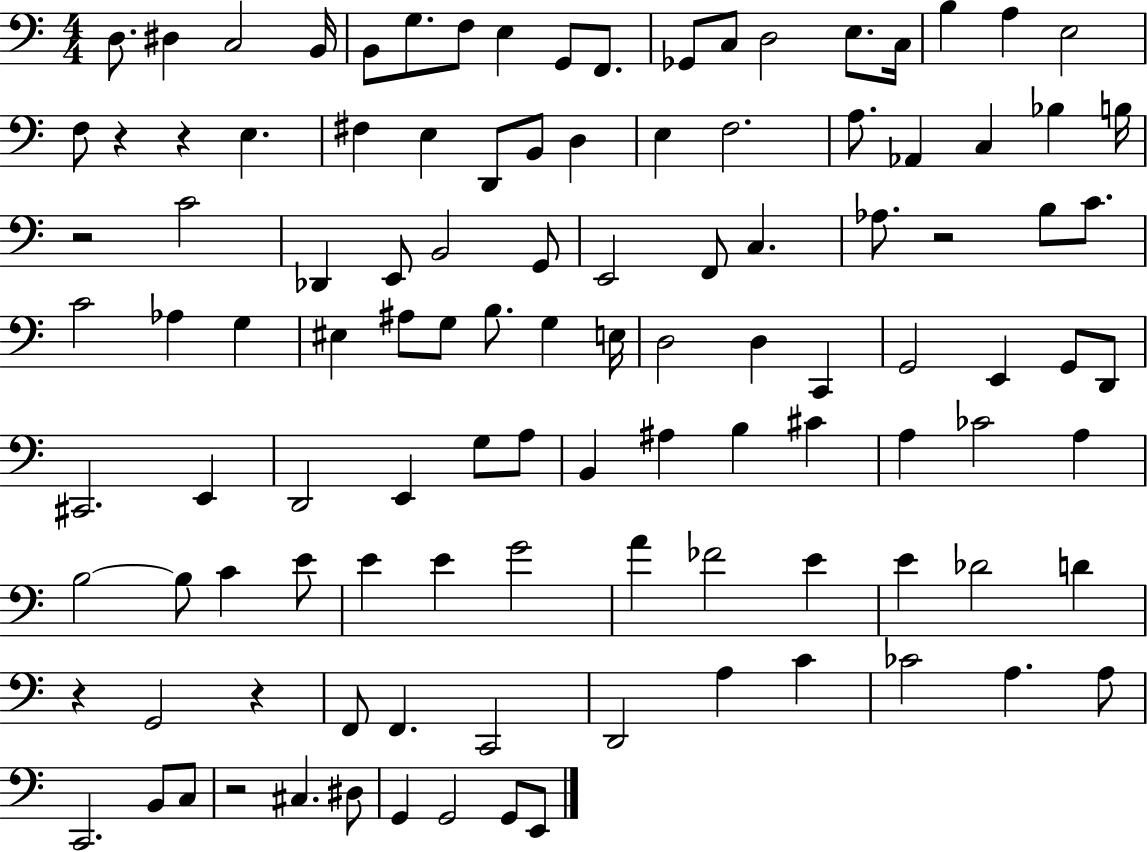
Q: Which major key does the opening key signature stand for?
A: C major